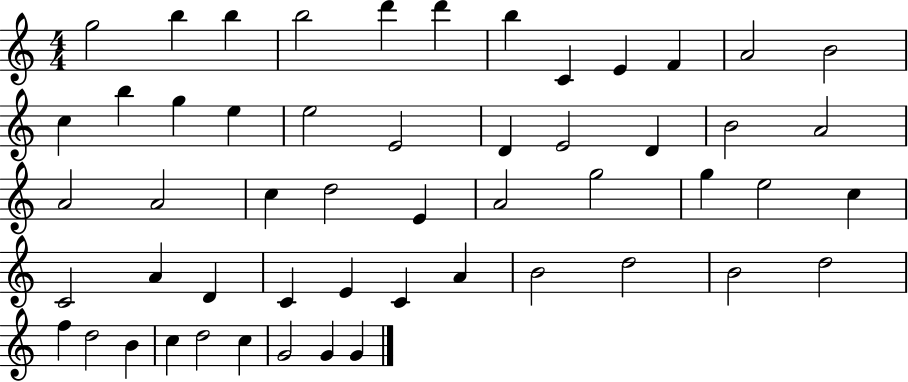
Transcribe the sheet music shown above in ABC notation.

X:1
T:
M:4/4
L:1/8
K:C
g4 b2 b2 | b4 d'2 d'2 | b2 C2 E2 F2 | A4 B4 |
c2 b2 g2 e2 | e4 E4 | D2 E4 D2 | B4 A4 |
A4 A4 | c2 d4 E2 | A4 g4 | g2 e4 c2 |
C4 A2 D2 | C2 E2 C2 A2 | B4 d4 | B4 d4 |
f2 d4 B2 | c2 d4 c2 | G4 G2 G2 |]